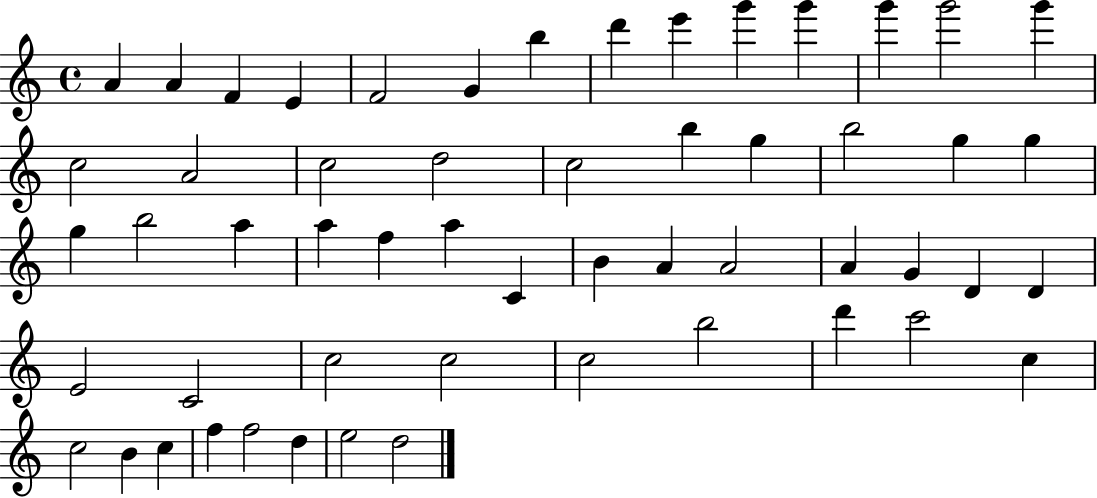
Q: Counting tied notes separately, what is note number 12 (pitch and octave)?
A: G6